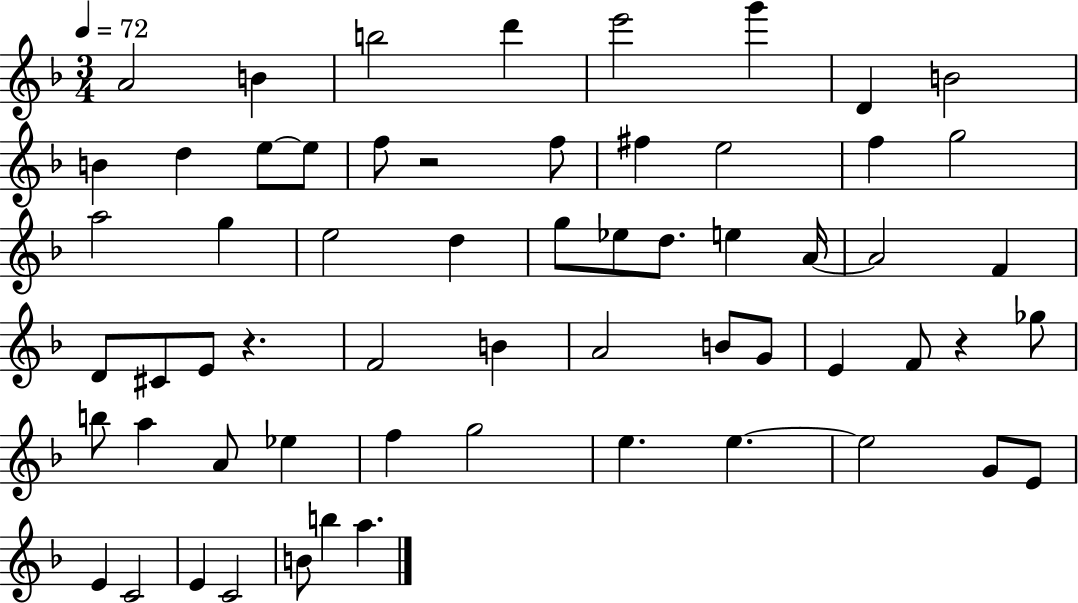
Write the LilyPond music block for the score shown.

{
  \clef treble
  \numericTimeSignature
  \time 3/4
  \key f \major
  \tempo 4 = 72
  a'2 b'4 | b''2 d'''4 | e'''2 g'''4 | d'4 b'2 | \break b'4 d''4 e''8~ e''8 | f''8 r2 f''8 | fis''4 e''2 | f''4 g''2 | \break a''2 g''4 | e''2 d''4 | g''8 ees''8 d''8. e''4 a'16~ | a'2 f'4 | \break d'8 cis'8 e'8 r4. | f'2 b'4 | a'2 b'8 g'8 | e'4 f'8 r4 ges''8 | \break b''8 a''4 a'8 ees''4 | f''4 g''2 | e''4. e''4.~ | e''2 g'8 e'8 | \break e'4 c'2 | e'4 c'2 | b'8 b''4 a''4. | \bar "|."
}